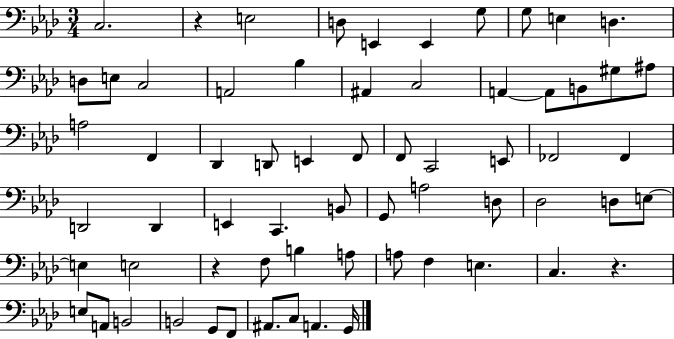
C3/h. R/q E3/h D3/e E2/q E2/q G3/e G3/e E3/q D3/q. D3/e E3/e C3/h A2/h Bb3/q A#2/q C3/h A2/q A2/e B2/e G#3/e A#3/e A3/h F2/q Db2/q D2/e E2/q F2/e F2/e C2/h E2/e Fb2/h Fb2/q D2/h D2/q E2/q C2/q. B2/e G2/e A3/h D3/e Db3/h D3/e E3/e E3/q E3/h R/q F3/e B3/q A3/e A3/e F3/q E3/q. C3/q. R/q. E3/e A2/e B2/h B2/h G2/e F2/e A#2/e. C3/e A2/q. G2/s